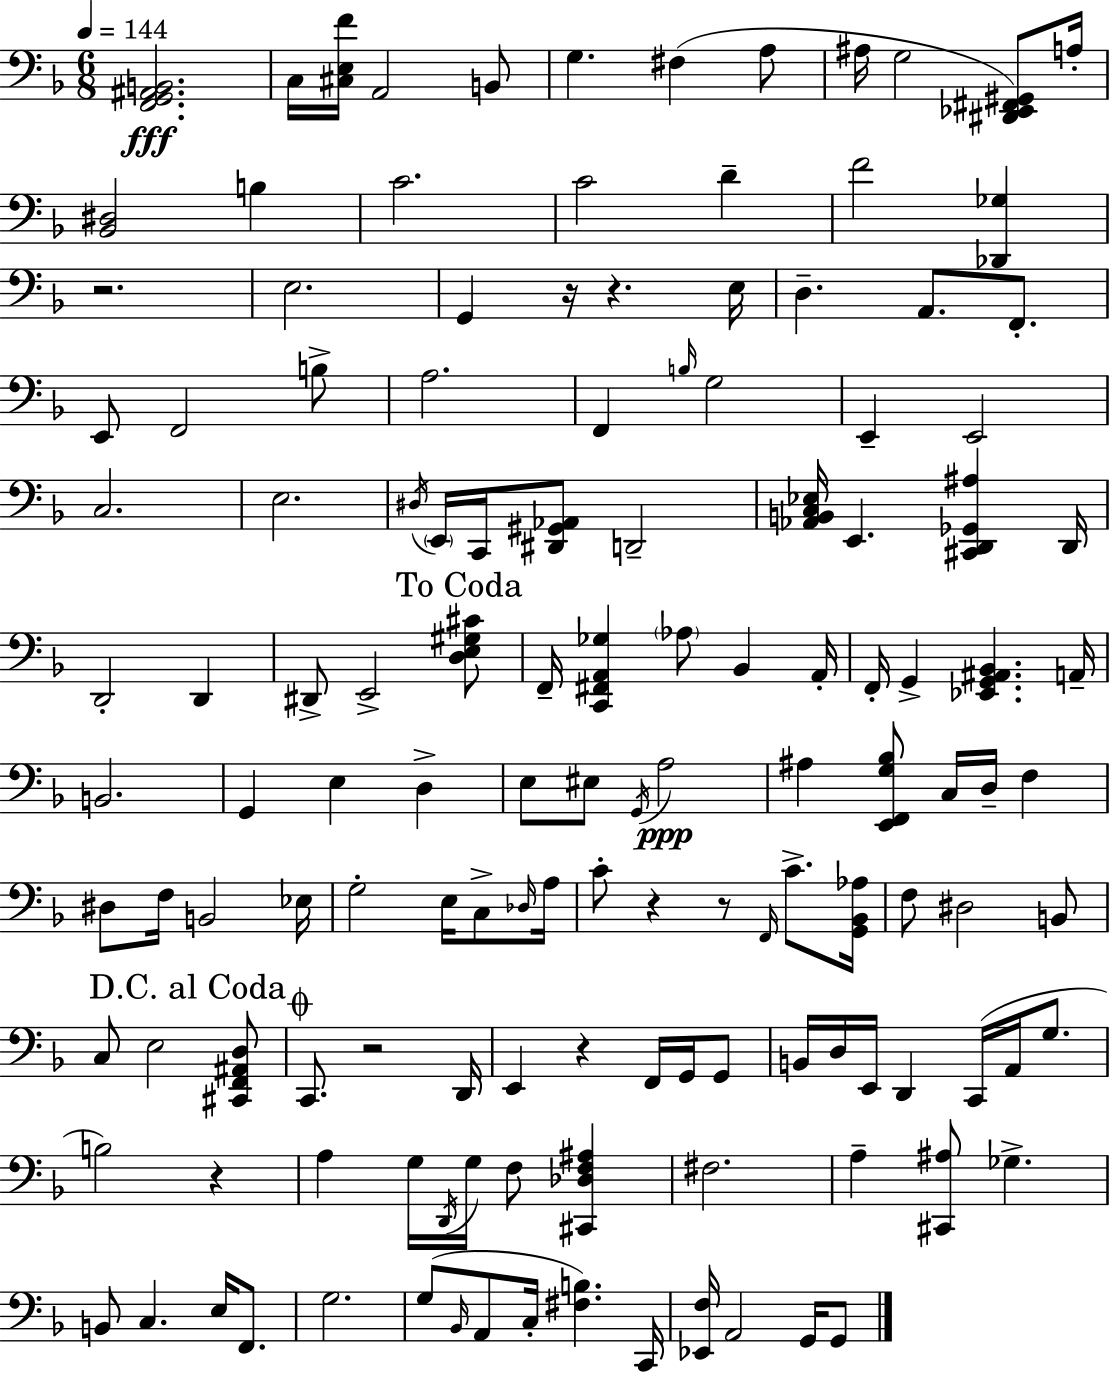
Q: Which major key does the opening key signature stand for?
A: F major